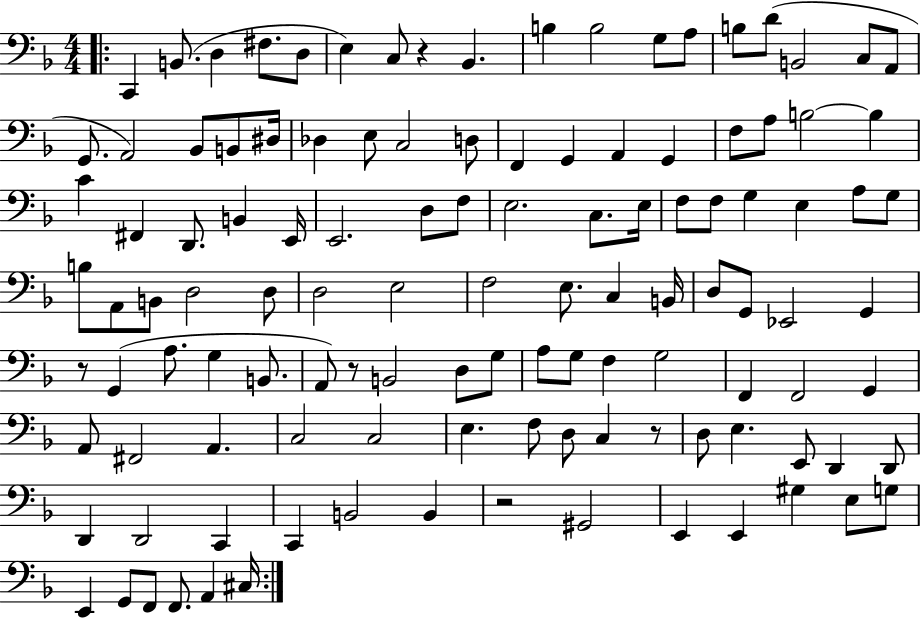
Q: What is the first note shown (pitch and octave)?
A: C2